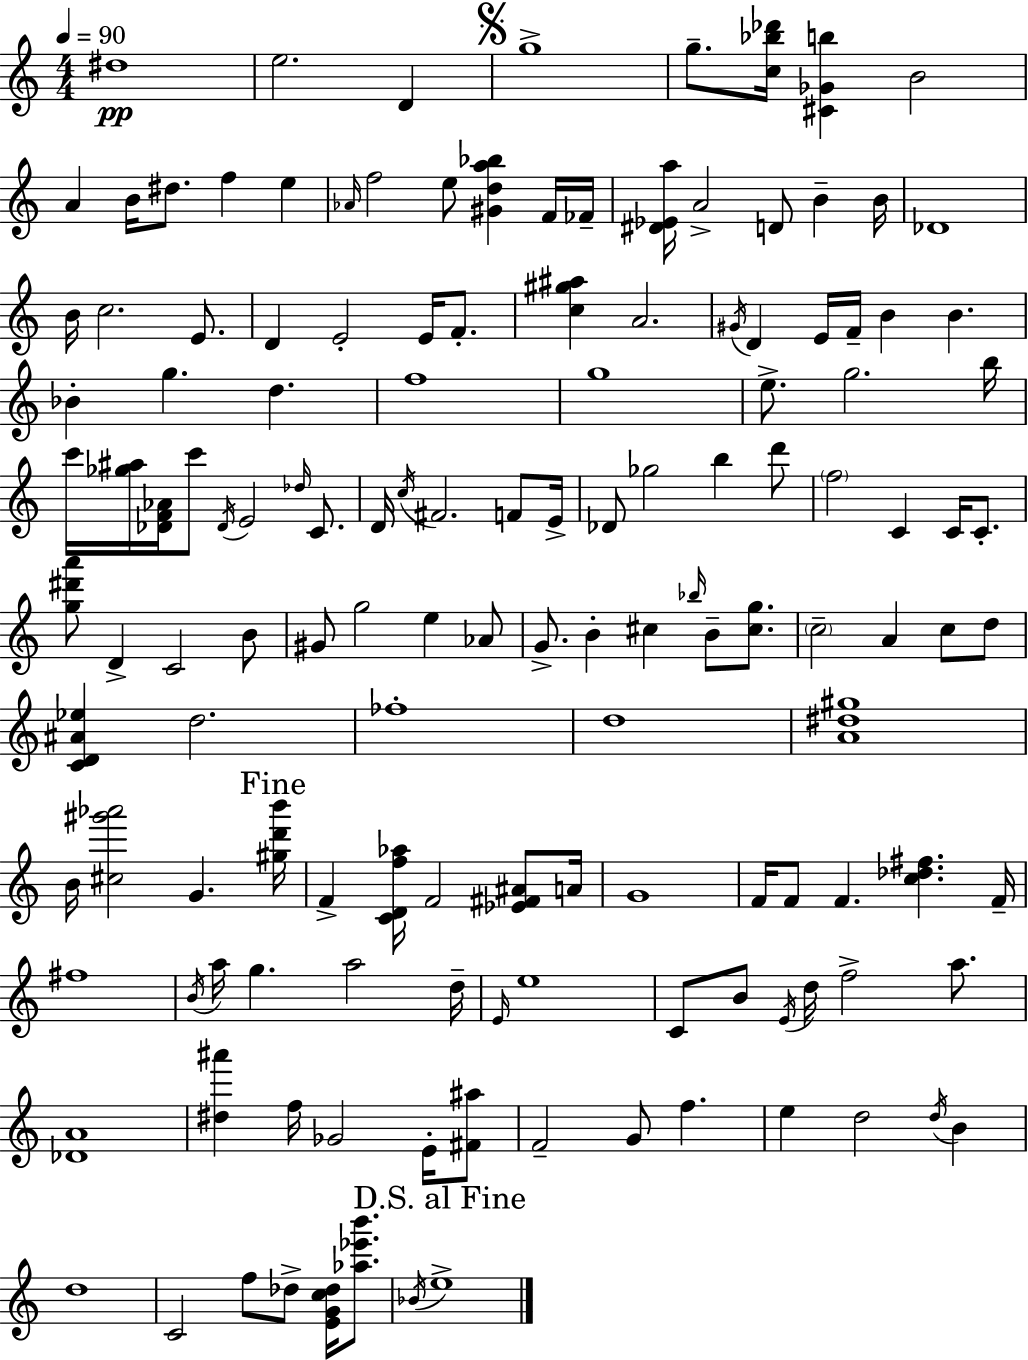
D#5/w E5/h. D4/q G5/w G5/e. [C5,Bb5,Db6]/s [C#4,Gb4,B5]/q B4/h A4/q B4/s D#5/e. F5/q E5/q {Ab4/s} F5/h E5/e [G#4,D5,A5,Bb5]/q F4/s Fb4/s [D#4,Eb4,A5]/s A4/h D4/e B4/q B4/s Db4/w B4/s C5/h. E4/e. D4/q E4/h E4/s F4/e. [C5,G#5,A#5]/q A4/h. {G#4/s} D4/q E4/s F4/s B4/q B4/q. Bb4/q G5/q. D5/q. F5/w G5/w E5/e. G5/h. B5/s C6/s [Gb5,A#5]/s [Db4,F4,Ab4]/s C6/e {Db4/s} E4/h {Db5/s} C4/e. D4/s {C5/s} F#4/h. F4/e E4/s Db4/e Gb5/h B5/q D6/e F5/h C4/q C4/s C4/e. [G5,D#6,A6]/e D4/q C4/h B4/e G#4/e G5/h E5/q Ab4/e G4/e. B4/q C#5/q {Bb5/s} B4/e [C#5,G5]/e. C5/h A4/q C5/e D5/e [C4,D4,A#4,Eb5]/q D5/h. Fb5/w D5/w [A4,D#5,G#5]/w B4/s [C#5,G#6,Ab6]/h G4/q. [G#5,D6,B6]/s F4/q [C4,D4,F5,Ab5]/s F4/h [Eb4,F#4,A#4]/e A4/s G4/w F4/s F4/e F4/q. [C5,Db5,F#5]/q. F4/s F#5/w {B4/s} A5/s G5/q. A5/h D5/s {E4/s} E5/w C4/e B4/e {E4/s} D5/s F5/h A5/e. [Db4,A4]/w [D#5,A#6]/q F5/s Gb4/h E4/s [F#4,A#5]/e F4/h G4/e F5/q. E5/q D5/h {D5/s} B4/q D5/w C4/h F5/e Db5/e [E4,G4,C5,Db5]/s [Ab5,Eb6,B6]/e. {Bb4/s} E5/w